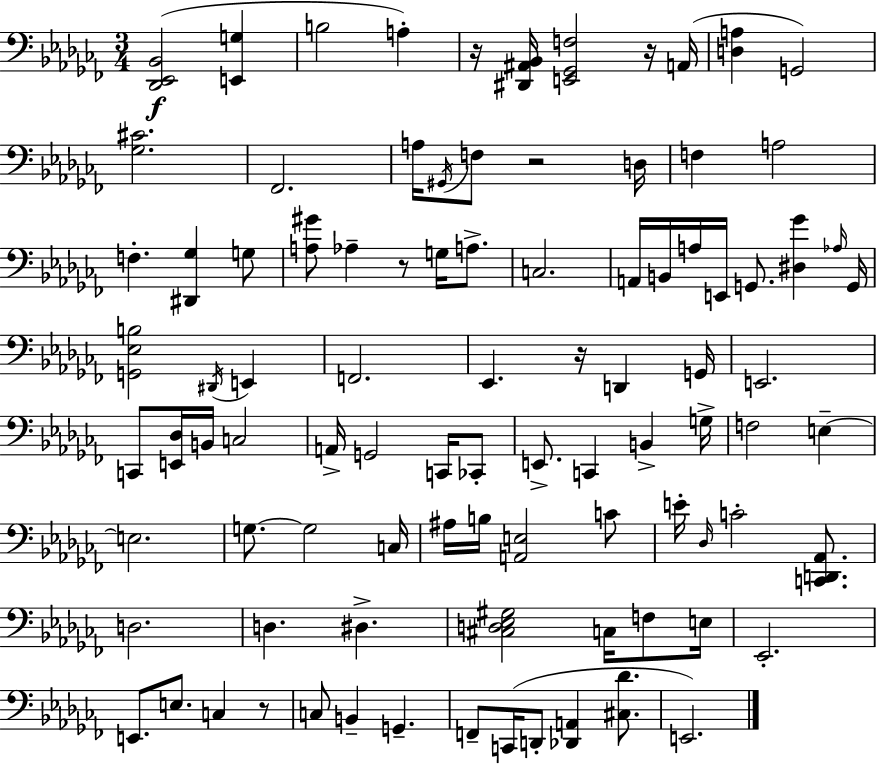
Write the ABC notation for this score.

X:1
T:
M:3/4
L:1/8
K:Abm clef=bass
(!f![D,,E,,B,,]4 [=E,,=G,]2 | =B,4 .=A,2) | z/2 [^D,,^A,,B,,]/2 [=E,,G,,=F,]4 z/2 (=A,,/2 | [=D,=A,]2 =G,,4) |
[G,^C]6 | F,,6 | =A,/2 {/^G,,/2} =F, z4 =D,/2 | =F,2 =A,4 |
.=F,3 [^D,,G,]2 =G, | [=A,^G] !tenuto!_A,2 z =G,/2 !accent!=A,3/2 | =C,6 | =A,,/2 =B,,/2 =A,/2 =E,,/2 =G,,3/2 [^D,_G]2 {_A,/2} =G,,/2 |
[=G,,E,=B,]4 {/^D,,/2} =E,,2 | =F,,6 | E,,3 z/2 =D,,2 =G,,/2 | =E,,6 |
=C,, [=E,,D,]/2 =B,,/2 =C,4 | !accent!=A,,/2 =G,,4 =C,,/2 ._C,, | !accent!=E,,3/2 =C,,2 !accent!=B,,2 !accent!=G,/2 | =F,4 !tenuto!=E,2- |
=E,6 | =G,3/2- =G,4 =C,/2 | ^A,/2 =B,/2 [=A,,=E,]4 =C | .=E/2 {D,/2} .=C4 [=C,,=D,,A,,]3/2 |
=D,6 | =D,3 !accent!^D,3 | [^C,=D,E,^G,]4 =C,/2 =F, =E,/2 | .E,,6 |
=E,,3/2 =E,3/2 =C,2 z | =C, !tenuto!=B,,2 !tenuto!=G,,3 | !tenuto!=F,, (=C,,/2 .=D,, [_D,,=A,,]2 [^C,_D]3/2 | =E,,6) |]